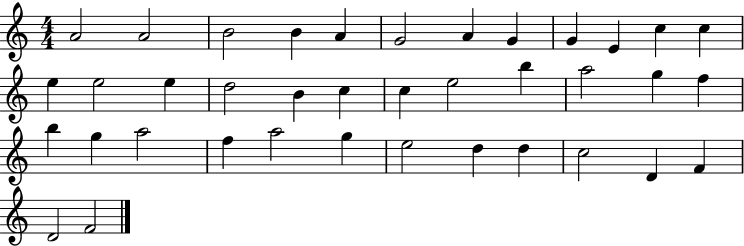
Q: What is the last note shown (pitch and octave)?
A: F4